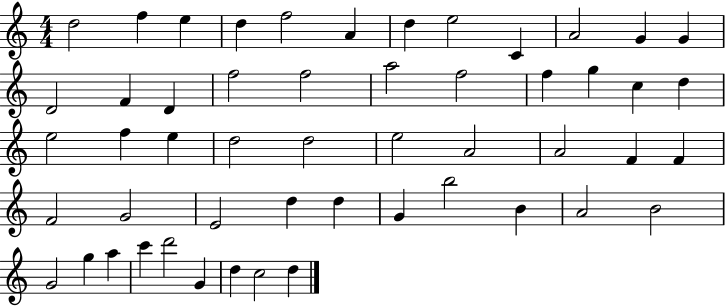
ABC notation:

X:1
T:
M:4/4
L:1/8
K:C
d4 f2 e2 | d2 f4 A2 | d2 e4 C2 | A4 G2 G2 |
D4 F2 D2 | f4 f4 | a4 f4 | f2 g2 c2 d2 |
e4 f2 e2 | d4 d4 | e4 A4 | A4 F2 F2 |
F4 G4 | E4 d2 d2 | G2 b4 B2 | A4 B4 |
G4 g2 a2 | c'2 d'4 G2 | d2 c4 d2 |]